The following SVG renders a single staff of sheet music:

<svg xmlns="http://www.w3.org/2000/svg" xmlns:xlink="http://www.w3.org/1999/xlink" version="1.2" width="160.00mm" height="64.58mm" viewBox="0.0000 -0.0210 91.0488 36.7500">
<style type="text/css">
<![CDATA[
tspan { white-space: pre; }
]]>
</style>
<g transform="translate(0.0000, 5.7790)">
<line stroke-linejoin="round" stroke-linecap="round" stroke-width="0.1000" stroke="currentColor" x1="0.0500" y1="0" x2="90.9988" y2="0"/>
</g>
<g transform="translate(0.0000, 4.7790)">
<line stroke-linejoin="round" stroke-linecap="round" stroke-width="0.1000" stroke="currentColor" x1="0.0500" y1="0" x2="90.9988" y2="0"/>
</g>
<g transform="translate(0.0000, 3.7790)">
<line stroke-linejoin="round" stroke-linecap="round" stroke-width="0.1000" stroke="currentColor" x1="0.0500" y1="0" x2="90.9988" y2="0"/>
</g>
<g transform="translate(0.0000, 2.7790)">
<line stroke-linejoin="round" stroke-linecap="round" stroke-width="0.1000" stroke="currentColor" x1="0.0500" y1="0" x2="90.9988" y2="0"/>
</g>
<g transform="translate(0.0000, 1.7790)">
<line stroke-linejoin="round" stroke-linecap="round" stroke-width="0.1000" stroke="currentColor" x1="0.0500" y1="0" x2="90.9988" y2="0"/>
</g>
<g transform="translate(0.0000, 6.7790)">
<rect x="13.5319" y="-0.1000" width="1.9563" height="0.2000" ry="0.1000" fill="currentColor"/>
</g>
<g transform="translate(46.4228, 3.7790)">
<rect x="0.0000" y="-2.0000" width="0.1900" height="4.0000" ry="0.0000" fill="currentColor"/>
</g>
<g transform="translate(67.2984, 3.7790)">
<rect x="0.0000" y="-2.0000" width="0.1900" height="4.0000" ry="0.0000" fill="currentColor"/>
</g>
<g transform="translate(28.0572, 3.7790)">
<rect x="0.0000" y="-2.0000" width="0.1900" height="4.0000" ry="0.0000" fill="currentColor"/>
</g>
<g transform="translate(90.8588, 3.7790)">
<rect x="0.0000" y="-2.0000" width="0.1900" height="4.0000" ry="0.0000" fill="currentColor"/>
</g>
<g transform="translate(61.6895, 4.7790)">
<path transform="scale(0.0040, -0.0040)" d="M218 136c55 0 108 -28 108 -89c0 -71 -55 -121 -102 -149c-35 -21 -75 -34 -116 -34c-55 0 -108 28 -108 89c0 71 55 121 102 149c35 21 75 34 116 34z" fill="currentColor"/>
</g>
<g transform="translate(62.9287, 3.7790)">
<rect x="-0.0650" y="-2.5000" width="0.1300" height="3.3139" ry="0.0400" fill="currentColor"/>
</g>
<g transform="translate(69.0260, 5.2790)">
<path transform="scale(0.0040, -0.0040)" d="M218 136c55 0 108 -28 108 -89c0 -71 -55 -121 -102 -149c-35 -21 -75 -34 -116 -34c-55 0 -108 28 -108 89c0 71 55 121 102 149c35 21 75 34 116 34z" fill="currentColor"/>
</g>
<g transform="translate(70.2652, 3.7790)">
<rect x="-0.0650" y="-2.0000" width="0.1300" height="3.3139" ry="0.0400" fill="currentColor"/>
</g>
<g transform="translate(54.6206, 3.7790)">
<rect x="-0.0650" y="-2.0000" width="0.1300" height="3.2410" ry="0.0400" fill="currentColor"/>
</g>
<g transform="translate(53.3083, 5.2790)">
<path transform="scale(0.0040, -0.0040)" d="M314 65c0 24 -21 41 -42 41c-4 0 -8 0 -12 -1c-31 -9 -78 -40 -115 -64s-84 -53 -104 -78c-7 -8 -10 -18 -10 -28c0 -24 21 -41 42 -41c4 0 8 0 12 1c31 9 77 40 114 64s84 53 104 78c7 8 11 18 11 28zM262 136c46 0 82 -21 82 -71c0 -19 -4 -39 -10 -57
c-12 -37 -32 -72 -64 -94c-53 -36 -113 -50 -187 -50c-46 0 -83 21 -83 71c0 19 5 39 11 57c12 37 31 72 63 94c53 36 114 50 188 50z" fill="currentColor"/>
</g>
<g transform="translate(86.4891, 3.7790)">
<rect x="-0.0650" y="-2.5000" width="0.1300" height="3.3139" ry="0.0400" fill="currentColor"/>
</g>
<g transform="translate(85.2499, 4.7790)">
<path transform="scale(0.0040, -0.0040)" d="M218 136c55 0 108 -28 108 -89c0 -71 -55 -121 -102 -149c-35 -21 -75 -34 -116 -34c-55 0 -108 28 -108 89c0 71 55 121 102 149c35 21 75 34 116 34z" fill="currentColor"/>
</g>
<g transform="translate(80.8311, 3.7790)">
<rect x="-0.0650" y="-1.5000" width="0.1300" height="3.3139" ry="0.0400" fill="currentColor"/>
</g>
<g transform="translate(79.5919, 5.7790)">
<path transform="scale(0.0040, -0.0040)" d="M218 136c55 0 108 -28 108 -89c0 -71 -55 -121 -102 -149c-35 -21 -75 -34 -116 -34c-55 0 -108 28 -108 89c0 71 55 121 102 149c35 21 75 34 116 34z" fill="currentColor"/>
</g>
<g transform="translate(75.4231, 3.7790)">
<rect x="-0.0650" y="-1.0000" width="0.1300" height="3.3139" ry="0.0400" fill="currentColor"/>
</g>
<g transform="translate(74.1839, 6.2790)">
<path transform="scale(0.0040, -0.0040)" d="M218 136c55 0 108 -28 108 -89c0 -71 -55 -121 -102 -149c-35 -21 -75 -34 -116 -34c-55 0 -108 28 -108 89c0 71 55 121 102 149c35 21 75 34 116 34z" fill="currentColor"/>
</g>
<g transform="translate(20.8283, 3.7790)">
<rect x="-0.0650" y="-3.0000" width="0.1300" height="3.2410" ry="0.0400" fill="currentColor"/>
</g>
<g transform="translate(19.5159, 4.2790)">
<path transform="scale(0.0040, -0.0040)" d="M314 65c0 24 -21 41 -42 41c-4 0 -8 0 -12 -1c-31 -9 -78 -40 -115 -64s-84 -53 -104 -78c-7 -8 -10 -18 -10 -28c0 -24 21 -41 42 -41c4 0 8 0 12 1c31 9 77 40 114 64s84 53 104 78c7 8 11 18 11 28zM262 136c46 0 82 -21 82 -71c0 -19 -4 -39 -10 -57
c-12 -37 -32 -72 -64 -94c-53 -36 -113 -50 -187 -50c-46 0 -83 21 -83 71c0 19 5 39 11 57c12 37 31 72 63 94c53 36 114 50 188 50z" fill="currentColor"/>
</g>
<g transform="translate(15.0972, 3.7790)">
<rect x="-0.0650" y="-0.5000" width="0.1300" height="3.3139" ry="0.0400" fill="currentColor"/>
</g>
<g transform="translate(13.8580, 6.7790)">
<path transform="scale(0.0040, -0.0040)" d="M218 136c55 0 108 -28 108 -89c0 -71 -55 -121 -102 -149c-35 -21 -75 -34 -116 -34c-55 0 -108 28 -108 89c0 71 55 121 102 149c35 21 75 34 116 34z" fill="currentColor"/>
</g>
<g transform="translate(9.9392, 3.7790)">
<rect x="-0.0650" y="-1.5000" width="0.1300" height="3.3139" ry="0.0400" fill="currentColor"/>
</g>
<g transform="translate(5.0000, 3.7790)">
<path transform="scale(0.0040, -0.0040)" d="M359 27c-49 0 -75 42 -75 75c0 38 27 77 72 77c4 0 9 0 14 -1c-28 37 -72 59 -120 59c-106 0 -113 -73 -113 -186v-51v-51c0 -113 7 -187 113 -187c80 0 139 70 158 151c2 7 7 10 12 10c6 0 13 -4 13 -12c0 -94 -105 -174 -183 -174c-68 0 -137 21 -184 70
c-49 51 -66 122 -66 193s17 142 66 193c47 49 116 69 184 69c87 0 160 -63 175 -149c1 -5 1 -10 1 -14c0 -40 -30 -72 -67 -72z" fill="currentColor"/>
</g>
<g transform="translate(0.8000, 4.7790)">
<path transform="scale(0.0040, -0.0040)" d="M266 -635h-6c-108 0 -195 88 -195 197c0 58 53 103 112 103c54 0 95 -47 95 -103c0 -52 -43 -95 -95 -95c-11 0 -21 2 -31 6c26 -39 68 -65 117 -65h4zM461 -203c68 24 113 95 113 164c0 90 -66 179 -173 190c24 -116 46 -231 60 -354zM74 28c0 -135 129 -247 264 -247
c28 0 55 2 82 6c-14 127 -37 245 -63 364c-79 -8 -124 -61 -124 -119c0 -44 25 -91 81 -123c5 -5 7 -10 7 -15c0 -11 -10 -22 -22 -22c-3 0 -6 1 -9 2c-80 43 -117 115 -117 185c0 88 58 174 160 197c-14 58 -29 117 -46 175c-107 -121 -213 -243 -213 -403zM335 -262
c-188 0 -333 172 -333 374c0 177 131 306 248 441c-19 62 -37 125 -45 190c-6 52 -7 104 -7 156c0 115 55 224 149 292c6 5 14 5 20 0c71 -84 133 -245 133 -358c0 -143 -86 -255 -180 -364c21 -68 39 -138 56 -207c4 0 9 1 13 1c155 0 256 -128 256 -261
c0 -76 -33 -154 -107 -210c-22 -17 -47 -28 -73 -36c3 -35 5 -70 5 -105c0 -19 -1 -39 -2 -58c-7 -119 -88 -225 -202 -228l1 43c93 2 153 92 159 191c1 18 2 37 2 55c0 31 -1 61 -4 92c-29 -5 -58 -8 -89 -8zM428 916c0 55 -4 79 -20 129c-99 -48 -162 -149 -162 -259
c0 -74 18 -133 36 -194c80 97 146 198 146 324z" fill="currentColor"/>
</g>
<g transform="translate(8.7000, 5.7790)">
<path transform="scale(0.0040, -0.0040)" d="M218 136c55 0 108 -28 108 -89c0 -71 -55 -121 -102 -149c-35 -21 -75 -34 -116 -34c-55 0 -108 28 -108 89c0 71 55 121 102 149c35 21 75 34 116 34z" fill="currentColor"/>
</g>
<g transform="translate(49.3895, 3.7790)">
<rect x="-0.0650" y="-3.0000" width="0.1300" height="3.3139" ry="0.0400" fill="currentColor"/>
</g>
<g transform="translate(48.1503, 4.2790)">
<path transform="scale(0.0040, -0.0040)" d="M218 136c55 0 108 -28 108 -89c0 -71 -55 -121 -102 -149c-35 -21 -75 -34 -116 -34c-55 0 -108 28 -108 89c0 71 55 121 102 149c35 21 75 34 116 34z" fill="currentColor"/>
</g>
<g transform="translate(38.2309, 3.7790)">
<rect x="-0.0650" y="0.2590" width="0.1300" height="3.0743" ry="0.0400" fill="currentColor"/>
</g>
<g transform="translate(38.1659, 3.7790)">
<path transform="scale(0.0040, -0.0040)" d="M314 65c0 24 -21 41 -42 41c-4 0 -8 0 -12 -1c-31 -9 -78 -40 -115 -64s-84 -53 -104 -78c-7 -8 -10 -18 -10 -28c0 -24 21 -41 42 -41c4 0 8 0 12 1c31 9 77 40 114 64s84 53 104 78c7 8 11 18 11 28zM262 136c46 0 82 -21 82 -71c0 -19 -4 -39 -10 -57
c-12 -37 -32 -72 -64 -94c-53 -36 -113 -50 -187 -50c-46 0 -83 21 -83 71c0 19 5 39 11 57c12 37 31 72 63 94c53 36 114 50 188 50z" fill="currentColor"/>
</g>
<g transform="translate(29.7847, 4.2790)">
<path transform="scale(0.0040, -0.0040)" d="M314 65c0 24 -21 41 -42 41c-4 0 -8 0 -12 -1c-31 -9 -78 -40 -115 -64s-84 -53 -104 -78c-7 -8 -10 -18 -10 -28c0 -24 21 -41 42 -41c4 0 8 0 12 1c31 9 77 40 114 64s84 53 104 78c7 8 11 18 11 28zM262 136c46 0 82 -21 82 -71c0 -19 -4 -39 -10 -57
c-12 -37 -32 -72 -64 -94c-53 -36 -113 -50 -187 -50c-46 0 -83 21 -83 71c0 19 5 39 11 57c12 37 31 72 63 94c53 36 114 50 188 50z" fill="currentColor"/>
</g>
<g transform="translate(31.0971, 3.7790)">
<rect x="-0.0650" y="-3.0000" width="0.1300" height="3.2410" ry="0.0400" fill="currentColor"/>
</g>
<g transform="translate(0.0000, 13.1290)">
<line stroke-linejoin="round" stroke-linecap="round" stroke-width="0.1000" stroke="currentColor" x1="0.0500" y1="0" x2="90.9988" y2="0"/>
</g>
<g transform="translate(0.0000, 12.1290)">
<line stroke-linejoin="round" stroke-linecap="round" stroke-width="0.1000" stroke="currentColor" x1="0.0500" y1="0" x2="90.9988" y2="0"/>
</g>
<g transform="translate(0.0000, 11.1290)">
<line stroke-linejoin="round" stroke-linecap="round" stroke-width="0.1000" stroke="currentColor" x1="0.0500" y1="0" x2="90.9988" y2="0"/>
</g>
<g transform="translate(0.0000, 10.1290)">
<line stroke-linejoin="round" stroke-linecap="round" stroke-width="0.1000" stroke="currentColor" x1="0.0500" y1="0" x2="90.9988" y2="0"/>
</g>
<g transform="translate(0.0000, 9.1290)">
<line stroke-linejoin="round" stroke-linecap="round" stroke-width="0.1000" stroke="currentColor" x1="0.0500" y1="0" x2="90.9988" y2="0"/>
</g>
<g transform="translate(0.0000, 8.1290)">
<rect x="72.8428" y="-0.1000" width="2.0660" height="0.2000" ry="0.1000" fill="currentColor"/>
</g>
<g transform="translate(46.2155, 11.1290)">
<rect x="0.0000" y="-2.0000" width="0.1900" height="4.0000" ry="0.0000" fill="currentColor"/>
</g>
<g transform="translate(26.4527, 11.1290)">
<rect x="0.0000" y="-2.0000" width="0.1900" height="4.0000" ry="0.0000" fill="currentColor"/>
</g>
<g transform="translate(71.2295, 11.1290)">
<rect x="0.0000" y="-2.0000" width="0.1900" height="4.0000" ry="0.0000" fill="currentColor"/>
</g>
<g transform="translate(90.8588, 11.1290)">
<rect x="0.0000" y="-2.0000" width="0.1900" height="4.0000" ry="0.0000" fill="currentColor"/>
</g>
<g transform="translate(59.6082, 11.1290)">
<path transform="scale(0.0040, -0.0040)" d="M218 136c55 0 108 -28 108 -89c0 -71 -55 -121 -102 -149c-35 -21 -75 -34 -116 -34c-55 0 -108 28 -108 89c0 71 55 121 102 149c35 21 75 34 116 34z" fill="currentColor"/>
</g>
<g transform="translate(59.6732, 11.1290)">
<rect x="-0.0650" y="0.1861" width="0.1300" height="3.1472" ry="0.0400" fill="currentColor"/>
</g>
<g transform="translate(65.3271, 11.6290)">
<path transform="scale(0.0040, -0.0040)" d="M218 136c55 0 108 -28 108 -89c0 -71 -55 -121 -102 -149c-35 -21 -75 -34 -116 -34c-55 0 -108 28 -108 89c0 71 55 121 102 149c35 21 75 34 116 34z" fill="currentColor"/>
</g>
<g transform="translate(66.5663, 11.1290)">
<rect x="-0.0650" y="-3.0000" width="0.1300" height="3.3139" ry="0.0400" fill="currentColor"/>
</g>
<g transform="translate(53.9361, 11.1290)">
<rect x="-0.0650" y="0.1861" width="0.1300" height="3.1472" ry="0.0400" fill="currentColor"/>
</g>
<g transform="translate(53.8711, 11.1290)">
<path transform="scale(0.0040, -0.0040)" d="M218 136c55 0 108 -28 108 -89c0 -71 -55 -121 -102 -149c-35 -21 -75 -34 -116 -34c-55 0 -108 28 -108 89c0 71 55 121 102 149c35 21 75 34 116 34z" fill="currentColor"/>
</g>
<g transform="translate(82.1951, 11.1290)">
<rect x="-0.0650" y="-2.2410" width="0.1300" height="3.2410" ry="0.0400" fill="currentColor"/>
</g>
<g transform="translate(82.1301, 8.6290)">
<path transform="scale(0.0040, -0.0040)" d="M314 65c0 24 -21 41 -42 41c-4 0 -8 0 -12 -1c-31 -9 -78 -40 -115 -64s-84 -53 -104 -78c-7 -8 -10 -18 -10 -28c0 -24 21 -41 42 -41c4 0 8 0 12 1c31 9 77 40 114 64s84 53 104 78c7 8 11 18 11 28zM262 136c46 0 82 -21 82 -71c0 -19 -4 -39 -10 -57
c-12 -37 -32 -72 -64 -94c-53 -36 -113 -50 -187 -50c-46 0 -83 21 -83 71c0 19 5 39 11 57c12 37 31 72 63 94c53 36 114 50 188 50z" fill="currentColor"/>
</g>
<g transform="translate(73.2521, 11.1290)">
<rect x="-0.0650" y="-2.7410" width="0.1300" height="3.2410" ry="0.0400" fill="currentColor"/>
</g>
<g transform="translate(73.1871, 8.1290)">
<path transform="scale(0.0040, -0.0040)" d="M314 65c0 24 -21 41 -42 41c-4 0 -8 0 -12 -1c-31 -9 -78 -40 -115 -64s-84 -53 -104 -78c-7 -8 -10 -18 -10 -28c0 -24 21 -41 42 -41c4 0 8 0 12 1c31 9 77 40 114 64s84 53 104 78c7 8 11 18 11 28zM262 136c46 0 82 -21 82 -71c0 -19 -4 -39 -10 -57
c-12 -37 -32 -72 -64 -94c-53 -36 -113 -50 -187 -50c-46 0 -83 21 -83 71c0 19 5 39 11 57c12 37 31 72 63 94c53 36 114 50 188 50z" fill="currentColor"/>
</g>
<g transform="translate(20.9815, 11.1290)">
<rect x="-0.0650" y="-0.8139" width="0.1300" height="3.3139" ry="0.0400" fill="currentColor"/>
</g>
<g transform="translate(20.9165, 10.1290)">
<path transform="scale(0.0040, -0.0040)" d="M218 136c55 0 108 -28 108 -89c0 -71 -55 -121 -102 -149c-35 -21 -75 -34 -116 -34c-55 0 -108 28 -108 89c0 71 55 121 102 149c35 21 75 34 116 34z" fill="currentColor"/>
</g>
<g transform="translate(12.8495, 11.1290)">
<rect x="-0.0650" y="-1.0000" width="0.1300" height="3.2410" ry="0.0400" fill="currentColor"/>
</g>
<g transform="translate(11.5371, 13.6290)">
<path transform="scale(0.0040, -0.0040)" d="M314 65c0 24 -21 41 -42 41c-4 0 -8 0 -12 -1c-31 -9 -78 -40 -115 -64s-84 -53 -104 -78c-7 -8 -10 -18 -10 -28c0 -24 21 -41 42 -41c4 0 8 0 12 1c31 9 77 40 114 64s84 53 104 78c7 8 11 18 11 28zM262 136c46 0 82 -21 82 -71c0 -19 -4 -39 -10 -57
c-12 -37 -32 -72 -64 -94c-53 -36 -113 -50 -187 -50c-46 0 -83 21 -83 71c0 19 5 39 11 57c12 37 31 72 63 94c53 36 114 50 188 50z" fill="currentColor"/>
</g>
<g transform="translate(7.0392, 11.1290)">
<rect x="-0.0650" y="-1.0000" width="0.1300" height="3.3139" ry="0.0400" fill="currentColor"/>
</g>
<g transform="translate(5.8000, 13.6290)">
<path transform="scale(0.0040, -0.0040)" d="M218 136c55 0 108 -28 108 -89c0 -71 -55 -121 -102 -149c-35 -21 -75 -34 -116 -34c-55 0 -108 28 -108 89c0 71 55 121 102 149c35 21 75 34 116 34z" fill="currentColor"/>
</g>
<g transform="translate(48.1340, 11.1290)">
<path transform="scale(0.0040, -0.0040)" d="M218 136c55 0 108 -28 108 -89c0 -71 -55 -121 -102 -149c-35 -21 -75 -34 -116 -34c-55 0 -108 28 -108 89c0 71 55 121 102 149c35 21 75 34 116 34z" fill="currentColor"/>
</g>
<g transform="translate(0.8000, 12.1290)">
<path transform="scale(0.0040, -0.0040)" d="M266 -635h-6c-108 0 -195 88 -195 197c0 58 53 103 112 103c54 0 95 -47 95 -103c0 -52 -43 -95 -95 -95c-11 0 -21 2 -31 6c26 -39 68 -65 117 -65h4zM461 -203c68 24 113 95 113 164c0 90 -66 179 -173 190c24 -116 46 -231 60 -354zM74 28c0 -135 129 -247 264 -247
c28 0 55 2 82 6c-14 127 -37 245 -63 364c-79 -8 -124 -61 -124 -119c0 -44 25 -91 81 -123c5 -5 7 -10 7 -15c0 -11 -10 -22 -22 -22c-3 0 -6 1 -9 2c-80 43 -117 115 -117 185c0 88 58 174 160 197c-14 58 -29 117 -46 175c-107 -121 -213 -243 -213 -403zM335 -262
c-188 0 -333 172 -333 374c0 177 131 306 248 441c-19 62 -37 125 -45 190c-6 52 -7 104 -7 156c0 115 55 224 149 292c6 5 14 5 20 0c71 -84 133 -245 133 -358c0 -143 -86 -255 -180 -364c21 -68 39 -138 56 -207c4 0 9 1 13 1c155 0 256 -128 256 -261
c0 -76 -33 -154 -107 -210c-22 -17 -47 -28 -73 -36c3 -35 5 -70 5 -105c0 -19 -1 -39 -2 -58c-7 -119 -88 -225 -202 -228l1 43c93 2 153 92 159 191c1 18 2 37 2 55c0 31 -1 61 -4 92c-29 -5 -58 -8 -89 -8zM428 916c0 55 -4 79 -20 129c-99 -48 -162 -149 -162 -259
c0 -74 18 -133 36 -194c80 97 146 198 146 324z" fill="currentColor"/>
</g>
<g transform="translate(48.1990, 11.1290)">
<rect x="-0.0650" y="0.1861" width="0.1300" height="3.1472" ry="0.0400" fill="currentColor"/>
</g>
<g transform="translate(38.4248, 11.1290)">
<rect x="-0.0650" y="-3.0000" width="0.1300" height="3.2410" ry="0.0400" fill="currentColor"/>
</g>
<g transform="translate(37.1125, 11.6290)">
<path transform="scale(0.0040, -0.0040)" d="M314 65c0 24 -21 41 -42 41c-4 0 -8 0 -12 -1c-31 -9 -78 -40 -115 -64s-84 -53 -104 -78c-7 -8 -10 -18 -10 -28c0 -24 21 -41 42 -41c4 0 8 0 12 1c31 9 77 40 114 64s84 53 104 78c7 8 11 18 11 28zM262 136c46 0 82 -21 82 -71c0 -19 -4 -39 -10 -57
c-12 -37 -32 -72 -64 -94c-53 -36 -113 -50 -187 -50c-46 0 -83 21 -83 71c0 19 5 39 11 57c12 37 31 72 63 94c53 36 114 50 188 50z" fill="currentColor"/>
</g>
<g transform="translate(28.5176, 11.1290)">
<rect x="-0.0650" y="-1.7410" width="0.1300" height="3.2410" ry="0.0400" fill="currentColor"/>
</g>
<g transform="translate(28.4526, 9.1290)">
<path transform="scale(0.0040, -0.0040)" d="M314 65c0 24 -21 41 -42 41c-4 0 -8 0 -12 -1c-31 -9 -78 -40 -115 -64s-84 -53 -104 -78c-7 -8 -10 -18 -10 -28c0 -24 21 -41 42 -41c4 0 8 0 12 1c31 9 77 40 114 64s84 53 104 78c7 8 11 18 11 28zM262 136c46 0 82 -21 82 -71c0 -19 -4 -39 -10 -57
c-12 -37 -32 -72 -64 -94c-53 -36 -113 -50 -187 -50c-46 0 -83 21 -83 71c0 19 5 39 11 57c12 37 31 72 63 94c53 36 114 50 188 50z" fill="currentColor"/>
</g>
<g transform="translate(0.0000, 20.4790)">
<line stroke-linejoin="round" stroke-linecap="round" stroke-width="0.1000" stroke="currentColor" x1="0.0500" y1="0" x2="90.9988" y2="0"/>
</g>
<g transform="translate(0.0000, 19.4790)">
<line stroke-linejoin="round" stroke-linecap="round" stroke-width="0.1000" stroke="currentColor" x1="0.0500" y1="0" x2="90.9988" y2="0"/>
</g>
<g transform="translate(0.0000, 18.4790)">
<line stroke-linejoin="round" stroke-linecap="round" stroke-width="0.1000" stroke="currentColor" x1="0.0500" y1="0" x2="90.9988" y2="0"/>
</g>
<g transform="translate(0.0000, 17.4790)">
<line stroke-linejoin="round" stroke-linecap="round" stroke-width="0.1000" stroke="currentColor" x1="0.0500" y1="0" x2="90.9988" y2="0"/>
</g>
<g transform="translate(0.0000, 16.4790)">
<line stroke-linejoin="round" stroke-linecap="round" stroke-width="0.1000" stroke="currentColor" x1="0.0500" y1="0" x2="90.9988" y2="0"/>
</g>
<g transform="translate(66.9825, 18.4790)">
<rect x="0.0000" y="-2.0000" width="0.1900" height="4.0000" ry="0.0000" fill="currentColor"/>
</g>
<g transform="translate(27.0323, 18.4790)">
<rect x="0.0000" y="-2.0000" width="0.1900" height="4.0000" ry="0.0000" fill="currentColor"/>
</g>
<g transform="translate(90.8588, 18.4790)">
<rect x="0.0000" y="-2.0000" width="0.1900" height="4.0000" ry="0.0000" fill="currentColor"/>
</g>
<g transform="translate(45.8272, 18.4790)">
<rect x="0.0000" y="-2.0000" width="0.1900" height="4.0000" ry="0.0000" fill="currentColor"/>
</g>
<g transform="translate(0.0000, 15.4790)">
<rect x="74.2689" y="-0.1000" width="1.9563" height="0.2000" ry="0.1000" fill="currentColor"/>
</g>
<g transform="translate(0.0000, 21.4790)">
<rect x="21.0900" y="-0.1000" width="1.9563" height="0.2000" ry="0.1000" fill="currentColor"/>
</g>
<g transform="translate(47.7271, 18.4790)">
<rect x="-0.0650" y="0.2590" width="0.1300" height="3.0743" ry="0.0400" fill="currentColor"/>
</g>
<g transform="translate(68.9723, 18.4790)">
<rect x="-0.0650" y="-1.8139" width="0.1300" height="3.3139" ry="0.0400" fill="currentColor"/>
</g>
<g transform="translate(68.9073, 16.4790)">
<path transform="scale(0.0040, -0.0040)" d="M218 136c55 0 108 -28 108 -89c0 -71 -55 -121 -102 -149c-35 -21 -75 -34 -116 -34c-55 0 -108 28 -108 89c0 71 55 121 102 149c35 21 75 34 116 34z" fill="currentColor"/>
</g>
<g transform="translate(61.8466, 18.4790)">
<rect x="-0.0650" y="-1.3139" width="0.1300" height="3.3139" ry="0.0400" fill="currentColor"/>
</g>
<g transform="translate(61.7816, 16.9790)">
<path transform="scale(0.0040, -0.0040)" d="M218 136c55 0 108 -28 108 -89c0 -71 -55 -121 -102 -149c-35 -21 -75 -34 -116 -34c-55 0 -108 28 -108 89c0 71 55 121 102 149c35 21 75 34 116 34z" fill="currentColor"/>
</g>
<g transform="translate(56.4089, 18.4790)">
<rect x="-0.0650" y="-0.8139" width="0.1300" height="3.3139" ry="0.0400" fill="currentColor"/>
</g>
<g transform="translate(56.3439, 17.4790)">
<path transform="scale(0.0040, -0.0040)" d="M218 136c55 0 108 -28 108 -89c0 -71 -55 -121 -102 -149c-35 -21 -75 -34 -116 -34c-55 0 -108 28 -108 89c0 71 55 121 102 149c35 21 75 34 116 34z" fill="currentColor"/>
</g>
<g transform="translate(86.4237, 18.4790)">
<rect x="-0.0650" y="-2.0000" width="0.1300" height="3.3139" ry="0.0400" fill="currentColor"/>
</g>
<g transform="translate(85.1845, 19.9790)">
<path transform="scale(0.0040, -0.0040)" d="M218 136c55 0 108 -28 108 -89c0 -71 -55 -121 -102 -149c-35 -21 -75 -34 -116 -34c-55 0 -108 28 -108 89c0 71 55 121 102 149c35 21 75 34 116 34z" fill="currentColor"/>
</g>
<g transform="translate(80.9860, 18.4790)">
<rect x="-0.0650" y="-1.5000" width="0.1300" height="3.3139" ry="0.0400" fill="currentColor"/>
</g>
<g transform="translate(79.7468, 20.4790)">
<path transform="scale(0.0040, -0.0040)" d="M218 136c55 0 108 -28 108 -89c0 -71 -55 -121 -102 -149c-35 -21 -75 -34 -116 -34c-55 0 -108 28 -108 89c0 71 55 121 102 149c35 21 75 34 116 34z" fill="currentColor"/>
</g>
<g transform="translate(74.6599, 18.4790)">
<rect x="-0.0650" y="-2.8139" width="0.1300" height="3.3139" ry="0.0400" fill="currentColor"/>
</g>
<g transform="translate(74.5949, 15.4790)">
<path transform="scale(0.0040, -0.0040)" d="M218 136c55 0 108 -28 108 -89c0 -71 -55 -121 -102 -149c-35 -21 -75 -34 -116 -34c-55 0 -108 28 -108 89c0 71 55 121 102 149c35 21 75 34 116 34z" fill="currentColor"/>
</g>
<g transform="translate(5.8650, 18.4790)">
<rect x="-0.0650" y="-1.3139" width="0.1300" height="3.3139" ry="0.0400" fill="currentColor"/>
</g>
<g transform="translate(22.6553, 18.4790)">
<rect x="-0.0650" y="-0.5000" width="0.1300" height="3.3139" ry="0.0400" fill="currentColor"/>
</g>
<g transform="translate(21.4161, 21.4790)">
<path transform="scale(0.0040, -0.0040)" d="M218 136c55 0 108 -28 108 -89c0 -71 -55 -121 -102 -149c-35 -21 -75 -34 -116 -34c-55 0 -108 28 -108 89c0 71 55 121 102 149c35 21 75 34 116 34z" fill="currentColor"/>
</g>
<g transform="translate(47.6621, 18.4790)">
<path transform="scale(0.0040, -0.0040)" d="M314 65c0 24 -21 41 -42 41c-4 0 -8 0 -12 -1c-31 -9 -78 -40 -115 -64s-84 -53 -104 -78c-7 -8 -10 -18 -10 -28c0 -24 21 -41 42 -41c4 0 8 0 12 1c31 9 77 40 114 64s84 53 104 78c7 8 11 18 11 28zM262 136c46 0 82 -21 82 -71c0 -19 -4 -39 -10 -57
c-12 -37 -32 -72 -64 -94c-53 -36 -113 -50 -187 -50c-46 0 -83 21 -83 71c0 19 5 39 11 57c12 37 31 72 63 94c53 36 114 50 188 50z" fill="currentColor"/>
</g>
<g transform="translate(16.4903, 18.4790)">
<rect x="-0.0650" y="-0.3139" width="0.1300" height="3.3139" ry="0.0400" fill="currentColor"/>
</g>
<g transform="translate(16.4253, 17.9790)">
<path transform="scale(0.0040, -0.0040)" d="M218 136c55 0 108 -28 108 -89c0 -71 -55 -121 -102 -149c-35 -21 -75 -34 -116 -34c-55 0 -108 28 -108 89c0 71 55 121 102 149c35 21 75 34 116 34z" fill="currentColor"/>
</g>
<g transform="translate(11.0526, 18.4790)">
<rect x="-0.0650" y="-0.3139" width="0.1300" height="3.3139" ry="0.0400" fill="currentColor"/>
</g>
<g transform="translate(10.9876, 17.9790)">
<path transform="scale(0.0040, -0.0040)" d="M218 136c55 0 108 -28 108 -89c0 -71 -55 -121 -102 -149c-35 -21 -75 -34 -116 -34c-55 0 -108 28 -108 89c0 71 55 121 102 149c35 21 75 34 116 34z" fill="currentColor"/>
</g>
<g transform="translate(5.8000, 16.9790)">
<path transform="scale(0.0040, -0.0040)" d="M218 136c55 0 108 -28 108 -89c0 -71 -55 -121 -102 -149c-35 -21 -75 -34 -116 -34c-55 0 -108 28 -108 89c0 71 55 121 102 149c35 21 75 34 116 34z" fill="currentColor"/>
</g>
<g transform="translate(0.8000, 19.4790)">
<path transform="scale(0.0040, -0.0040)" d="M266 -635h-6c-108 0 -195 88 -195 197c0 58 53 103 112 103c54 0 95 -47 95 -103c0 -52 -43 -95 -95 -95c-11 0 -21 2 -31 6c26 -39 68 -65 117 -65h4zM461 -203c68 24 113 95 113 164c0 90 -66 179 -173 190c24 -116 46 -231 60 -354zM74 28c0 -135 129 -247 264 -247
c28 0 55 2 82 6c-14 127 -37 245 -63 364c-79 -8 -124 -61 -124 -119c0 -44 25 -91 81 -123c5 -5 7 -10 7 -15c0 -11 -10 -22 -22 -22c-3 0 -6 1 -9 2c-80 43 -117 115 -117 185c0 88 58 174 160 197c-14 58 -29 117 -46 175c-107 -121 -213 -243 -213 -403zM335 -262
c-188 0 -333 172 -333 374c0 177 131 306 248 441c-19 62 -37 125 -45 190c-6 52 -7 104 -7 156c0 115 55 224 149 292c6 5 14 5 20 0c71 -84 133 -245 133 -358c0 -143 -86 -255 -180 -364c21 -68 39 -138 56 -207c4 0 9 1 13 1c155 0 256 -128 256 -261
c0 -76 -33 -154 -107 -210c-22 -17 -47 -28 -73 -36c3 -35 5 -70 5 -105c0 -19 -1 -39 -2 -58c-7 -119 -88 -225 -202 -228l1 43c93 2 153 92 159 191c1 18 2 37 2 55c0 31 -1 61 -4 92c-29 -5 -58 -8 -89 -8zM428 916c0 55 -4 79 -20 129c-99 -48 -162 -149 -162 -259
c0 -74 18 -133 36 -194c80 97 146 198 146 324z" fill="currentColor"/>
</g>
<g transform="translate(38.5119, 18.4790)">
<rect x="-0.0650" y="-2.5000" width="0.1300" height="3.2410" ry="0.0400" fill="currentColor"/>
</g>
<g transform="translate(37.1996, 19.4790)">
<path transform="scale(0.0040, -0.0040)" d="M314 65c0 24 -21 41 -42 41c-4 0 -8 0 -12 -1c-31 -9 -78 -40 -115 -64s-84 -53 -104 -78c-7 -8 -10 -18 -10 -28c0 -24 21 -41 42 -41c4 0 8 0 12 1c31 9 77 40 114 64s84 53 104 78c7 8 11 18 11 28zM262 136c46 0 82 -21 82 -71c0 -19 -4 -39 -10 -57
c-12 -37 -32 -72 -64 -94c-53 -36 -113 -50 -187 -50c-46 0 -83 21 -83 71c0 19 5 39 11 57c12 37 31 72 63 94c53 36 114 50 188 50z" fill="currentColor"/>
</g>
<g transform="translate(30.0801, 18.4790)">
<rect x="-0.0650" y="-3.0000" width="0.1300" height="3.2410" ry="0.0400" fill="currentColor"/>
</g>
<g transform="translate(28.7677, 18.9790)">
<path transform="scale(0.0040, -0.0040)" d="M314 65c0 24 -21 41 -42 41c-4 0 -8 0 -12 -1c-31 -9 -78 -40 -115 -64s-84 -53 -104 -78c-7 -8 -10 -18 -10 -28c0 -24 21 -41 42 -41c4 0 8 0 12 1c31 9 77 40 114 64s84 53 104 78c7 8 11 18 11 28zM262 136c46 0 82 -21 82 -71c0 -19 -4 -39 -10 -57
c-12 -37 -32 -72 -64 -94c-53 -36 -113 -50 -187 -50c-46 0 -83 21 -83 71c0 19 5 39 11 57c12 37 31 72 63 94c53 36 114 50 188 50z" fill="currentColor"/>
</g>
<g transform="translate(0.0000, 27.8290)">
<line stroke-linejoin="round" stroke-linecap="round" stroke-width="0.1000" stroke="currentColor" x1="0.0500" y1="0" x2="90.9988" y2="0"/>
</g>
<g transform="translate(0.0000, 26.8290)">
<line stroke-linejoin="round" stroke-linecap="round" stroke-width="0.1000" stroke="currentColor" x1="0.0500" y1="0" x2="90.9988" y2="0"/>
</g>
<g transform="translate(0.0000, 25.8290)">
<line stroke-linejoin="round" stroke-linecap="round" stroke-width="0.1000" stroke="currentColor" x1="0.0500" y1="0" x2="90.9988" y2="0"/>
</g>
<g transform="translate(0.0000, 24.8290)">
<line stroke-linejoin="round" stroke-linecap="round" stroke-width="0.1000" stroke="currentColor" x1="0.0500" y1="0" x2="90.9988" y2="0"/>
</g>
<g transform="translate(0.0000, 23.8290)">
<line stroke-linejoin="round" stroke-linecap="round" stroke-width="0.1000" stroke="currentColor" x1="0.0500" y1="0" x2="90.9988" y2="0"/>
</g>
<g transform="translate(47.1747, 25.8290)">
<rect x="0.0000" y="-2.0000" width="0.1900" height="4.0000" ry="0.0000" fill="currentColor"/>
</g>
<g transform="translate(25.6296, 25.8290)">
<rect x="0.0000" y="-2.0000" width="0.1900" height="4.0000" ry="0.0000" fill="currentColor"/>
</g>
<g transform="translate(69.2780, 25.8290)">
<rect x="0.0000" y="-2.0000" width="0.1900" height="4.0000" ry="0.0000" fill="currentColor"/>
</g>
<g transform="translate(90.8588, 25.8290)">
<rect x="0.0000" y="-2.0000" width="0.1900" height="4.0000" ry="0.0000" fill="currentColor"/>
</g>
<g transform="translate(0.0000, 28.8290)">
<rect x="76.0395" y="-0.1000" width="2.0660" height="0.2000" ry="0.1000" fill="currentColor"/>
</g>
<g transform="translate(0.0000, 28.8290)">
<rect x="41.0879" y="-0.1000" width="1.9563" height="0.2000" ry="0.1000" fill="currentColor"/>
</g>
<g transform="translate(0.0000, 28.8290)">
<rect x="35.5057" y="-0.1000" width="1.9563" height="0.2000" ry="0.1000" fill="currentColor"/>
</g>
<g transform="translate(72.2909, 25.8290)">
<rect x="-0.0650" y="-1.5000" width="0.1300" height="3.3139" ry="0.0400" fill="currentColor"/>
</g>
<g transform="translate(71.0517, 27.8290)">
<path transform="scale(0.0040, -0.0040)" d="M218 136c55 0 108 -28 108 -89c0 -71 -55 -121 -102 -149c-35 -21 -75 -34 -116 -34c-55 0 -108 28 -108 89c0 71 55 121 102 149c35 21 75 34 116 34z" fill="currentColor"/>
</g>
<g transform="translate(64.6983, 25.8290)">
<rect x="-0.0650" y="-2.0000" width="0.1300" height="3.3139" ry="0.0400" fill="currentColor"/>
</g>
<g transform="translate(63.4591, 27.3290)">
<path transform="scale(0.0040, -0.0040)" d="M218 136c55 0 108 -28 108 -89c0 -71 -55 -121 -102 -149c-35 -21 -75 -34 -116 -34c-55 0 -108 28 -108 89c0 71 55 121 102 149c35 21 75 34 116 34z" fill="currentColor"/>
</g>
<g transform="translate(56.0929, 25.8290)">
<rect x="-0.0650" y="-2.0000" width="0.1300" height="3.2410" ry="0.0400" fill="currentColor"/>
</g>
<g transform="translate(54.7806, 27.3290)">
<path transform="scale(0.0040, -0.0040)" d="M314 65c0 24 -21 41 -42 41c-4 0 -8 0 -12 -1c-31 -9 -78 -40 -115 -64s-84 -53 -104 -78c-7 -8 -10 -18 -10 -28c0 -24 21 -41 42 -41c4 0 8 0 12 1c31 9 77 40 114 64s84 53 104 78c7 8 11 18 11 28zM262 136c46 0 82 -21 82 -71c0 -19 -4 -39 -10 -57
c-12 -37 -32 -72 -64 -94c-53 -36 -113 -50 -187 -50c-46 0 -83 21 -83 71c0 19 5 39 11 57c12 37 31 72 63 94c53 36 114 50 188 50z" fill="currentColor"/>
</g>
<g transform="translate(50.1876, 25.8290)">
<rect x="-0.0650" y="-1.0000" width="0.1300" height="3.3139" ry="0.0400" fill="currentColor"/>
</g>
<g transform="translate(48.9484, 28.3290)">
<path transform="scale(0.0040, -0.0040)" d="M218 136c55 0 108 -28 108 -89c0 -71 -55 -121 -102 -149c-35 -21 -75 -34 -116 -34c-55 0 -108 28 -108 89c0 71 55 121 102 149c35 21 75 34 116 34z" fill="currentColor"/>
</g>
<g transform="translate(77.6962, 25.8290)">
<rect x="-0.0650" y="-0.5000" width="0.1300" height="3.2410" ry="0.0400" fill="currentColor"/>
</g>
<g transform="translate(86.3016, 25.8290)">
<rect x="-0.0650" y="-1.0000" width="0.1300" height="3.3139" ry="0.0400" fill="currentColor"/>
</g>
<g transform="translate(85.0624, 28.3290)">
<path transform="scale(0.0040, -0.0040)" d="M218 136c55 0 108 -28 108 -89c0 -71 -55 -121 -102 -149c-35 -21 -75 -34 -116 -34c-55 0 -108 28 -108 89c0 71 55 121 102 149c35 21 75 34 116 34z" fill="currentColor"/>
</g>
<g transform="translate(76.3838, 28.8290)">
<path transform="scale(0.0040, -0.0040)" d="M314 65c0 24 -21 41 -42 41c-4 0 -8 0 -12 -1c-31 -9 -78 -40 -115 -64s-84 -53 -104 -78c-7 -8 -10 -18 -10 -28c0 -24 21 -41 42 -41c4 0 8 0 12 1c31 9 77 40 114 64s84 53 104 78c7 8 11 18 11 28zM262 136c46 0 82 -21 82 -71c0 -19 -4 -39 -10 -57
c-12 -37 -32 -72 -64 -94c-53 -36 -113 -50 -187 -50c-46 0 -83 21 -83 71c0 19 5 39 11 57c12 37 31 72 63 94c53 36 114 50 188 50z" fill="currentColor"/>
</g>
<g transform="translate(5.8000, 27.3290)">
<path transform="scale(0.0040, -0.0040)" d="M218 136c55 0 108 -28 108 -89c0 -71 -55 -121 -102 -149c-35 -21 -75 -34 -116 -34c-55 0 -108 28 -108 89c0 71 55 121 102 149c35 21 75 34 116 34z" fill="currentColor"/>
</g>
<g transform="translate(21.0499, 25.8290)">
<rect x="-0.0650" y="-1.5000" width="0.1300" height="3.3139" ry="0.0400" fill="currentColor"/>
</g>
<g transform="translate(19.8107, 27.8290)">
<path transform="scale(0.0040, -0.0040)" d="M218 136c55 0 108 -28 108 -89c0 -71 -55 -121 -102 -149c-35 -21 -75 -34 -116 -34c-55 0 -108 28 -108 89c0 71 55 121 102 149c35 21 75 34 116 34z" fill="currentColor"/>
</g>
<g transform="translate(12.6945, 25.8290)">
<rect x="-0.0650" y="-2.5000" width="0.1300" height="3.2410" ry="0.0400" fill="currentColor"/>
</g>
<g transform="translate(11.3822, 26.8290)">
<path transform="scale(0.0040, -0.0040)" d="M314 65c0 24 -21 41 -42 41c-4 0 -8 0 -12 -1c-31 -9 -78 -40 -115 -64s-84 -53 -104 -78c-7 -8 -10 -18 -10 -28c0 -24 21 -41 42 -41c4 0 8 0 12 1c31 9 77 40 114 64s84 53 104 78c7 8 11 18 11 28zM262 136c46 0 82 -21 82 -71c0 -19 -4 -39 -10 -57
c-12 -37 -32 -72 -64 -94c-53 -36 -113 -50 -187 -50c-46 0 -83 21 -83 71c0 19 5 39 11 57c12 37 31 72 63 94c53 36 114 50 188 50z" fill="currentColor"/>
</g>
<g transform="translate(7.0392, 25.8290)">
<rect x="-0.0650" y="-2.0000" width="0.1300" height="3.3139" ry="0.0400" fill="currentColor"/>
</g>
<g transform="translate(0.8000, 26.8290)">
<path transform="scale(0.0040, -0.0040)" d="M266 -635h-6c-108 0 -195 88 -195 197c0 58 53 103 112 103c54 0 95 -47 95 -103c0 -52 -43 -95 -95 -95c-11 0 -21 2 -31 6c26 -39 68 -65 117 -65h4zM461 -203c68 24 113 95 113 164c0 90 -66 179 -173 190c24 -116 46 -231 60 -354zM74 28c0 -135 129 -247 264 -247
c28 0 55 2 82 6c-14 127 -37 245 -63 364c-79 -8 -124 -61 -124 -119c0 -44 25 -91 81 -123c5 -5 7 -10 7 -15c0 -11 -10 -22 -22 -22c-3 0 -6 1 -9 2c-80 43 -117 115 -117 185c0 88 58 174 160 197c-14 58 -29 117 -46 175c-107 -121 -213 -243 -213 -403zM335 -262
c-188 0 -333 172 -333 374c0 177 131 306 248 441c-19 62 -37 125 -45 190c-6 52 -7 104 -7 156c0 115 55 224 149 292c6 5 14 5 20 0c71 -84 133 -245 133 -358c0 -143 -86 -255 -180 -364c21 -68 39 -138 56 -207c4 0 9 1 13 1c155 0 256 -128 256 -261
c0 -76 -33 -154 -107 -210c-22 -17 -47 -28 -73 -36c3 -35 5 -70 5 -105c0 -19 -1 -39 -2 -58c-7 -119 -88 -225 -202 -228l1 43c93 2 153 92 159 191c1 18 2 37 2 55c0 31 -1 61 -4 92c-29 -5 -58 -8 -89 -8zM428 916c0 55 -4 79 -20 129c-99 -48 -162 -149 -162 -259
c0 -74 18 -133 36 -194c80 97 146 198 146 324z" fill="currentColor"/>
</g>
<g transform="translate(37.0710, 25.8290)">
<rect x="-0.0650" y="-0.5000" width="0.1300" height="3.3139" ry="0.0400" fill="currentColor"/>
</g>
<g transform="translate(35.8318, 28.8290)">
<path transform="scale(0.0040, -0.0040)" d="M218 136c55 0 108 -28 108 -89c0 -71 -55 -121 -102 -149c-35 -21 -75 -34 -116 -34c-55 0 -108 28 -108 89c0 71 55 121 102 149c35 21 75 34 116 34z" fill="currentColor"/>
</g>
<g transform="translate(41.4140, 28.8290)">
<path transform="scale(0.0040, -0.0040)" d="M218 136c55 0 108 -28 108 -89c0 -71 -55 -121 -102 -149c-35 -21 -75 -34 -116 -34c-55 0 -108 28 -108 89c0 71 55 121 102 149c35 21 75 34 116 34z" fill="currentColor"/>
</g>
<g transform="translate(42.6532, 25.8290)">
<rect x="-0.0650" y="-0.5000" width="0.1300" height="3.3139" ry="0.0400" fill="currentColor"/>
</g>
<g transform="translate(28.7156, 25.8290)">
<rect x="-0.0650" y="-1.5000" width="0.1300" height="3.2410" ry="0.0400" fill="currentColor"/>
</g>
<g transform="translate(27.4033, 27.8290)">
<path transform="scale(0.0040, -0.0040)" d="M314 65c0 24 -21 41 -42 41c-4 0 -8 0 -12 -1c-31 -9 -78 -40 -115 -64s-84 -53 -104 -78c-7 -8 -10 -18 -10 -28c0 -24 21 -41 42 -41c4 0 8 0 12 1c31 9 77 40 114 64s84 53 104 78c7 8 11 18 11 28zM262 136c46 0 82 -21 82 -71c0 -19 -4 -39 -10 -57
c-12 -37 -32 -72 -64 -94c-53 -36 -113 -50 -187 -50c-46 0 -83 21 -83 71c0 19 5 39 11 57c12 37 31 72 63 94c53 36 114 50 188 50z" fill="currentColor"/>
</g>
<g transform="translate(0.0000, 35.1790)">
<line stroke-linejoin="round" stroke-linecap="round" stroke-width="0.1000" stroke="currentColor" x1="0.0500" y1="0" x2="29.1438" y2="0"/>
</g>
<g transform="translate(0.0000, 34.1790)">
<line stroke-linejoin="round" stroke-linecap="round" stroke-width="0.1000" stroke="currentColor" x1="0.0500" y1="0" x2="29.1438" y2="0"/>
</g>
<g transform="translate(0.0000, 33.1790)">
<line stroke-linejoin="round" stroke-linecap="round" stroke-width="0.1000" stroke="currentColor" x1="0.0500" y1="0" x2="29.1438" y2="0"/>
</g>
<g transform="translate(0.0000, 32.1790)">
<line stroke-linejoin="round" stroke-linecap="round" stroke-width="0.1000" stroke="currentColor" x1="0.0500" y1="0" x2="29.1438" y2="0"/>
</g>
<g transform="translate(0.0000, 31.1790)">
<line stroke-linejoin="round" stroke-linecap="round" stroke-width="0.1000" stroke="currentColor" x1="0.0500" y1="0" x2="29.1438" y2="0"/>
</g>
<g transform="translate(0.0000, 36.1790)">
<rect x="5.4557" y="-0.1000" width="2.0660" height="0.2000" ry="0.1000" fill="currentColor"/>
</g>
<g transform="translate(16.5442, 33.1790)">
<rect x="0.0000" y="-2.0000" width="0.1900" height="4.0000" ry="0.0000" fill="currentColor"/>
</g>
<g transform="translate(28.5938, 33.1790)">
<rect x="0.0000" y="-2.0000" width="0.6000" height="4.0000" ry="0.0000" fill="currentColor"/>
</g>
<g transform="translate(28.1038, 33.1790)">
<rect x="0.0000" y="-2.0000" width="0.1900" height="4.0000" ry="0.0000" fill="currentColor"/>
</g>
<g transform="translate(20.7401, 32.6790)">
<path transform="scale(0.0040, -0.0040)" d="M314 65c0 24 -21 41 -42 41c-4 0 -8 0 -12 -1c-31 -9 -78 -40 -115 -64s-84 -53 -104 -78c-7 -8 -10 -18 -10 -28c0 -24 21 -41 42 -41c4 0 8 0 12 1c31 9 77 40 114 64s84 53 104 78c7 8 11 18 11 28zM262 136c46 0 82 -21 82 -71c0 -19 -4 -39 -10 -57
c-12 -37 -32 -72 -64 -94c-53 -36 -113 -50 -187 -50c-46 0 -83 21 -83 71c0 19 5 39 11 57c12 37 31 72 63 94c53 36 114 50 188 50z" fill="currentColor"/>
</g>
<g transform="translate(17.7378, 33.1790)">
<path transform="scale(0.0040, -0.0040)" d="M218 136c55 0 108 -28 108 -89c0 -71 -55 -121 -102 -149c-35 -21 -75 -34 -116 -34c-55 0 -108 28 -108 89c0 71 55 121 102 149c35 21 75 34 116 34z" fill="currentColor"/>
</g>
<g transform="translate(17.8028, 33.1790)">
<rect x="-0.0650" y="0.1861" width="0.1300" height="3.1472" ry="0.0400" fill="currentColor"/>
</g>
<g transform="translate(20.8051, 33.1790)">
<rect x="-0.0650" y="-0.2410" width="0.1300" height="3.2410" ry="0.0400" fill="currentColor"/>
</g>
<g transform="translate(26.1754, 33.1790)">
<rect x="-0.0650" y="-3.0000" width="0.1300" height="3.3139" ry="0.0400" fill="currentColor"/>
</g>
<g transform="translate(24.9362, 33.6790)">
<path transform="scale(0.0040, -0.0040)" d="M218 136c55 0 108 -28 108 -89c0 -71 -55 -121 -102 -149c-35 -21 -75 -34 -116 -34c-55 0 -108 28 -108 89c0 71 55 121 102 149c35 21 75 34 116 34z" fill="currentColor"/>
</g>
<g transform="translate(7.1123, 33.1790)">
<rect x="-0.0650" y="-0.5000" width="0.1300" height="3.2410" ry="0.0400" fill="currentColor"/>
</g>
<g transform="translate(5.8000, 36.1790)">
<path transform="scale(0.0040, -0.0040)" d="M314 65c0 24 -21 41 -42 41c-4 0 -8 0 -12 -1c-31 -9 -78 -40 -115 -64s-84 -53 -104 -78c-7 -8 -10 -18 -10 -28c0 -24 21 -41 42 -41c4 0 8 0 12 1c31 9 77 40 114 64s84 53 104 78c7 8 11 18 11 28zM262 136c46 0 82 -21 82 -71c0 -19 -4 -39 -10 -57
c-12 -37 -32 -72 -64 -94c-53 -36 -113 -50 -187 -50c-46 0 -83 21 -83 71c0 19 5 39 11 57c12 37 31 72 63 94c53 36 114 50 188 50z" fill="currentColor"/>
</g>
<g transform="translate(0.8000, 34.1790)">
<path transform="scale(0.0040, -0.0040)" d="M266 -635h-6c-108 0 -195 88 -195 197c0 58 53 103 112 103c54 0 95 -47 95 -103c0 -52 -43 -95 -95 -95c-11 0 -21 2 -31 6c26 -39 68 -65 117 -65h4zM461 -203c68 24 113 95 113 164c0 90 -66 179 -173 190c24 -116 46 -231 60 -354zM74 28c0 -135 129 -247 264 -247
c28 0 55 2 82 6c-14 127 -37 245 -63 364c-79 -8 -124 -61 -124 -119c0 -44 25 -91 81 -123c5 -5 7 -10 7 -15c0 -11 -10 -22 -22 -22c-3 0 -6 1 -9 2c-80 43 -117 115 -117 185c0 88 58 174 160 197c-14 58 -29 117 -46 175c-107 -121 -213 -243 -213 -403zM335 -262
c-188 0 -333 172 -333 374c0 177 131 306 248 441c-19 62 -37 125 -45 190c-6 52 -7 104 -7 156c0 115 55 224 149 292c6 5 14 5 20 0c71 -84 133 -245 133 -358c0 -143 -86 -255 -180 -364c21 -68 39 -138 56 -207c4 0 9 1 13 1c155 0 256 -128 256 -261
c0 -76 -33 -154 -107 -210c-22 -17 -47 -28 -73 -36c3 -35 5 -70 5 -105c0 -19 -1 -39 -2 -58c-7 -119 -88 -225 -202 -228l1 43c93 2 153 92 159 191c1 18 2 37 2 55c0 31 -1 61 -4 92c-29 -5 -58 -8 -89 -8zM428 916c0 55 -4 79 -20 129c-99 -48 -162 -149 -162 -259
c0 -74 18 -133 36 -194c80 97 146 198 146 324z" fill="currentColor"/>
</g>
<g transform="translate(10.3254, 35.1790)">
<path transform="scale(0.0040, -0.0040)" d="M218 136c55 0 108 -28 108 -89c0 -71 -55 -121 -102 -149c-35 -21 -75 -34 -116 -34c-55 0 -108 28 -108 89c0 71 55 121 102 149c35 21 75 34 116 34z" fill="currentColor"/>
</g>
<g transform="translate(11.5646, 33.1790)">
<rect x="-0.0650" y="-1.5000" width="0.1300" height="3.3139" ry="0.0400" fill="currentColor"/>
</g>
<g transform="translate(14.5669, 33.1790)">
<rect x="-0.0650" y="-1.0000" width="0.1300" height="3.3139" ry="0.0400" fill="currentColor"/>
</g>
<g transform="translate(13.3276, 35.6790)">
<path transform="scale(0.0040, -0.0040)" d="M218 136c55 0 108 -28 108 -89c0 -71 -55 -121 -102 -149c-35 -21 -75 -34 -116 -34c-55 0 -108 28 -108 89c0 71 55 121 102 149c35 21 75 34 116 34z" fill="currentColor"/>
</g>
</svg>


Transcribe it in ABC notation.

X:1
T:
M:C
L:1/8
K:C
E2 C2 A4 | A4 B4 | A2 F4 G2 | F2 D2 E2 G2 |
D2 D4 d2 | f4 A4 | B2 B2 B2 A2 | a4 g4 |
e2 c2 c2 C2 | A4 G4 | B4 d2 e2 | f2 a2 E2 F2 |
F2 G4 E2 | E4 C2 C2 | D2 F4 F2 | E2 C4 D2 |
C4 E2 D2 | B2 c4 A2 |]